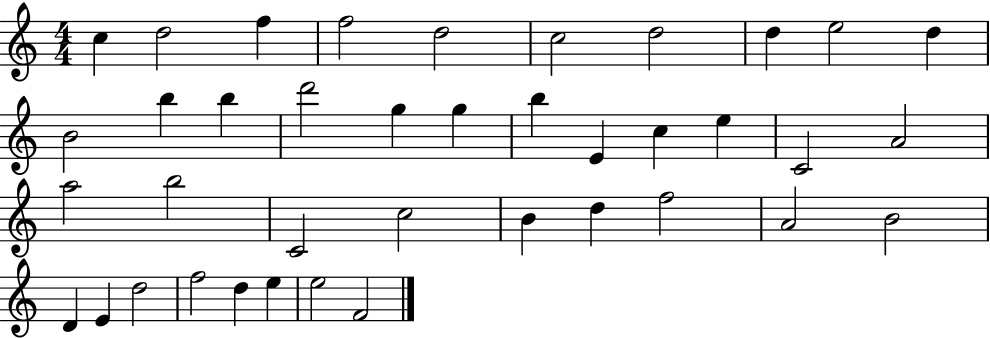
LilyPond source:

{
  \clef treble
  \numericTimeSignature
  \time 4/4
  \key c \major
  c''4 d''2 f''4 | f''2 d''2 | c''2 d''2 | d''4 e''2 d''4 | \break b'2 b''4 b''4 | d'''2 g''4 g''4 | b''4 e'4 c''4 e''4 | c'2 a'2 | \break a''2 b''2 | c'2 c''2 | b'4 d''4 f''2 | a'2 b'2 | \break d'4 e'4 d''2 | f''2 d''4 e''4 | e''2 f'2 | \bar "|."
}